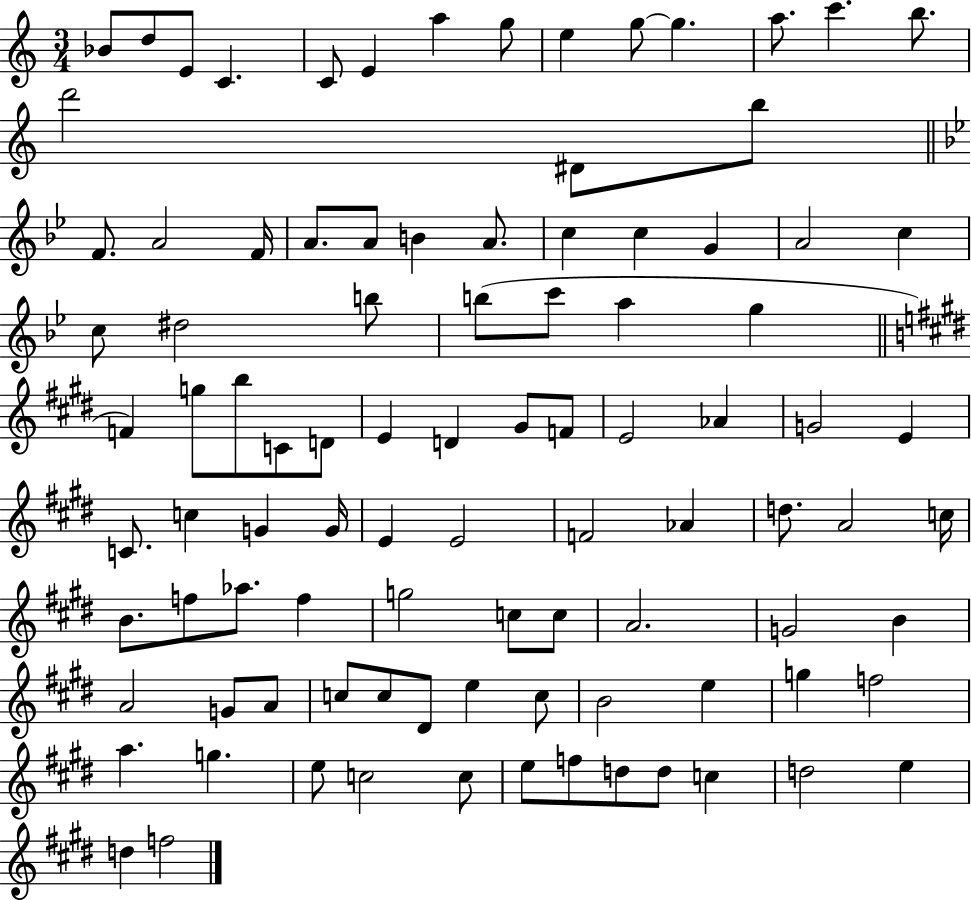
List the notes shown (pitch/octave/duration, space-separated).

Bb4/e D5/e E4/e C4/q. C4/e E4/q A5/q G5/e E5/q G5/e G5/q. A5/e. C6/q. B5/e. D6/h D#4/e B5/e F4/e. A4/h F4/s A4/e. A4/e B4/q A4/e. C5/q C5/q G4/q A4/h C5/q C5/e D#5/h B5/e B5/e C6/e A5/q G5/q F4/q G5/e B5/e C4/e D4/e E4/q D4/q G#4/e F4/e E4/h Ab4/q G4/h E4/q C4/e. C5/q G4/q G4/s E4/q E4/h F4/h Ab4/q D5/e. A4/h C5/s B4/e. F5/e Ab5/e. F5/q G5/h C5/e C5/e A4/h. G4/h B4/q A4/h G4/e A4/e C5/e C5/e D#4/e E5/q C5/e B4/h E5/q G5/q F5/h A5/q. G5/q. E5/e C5/h C5/e E5/e F5/e D5/e D5/e C5/q D5/h E5/q D5/q F5/h